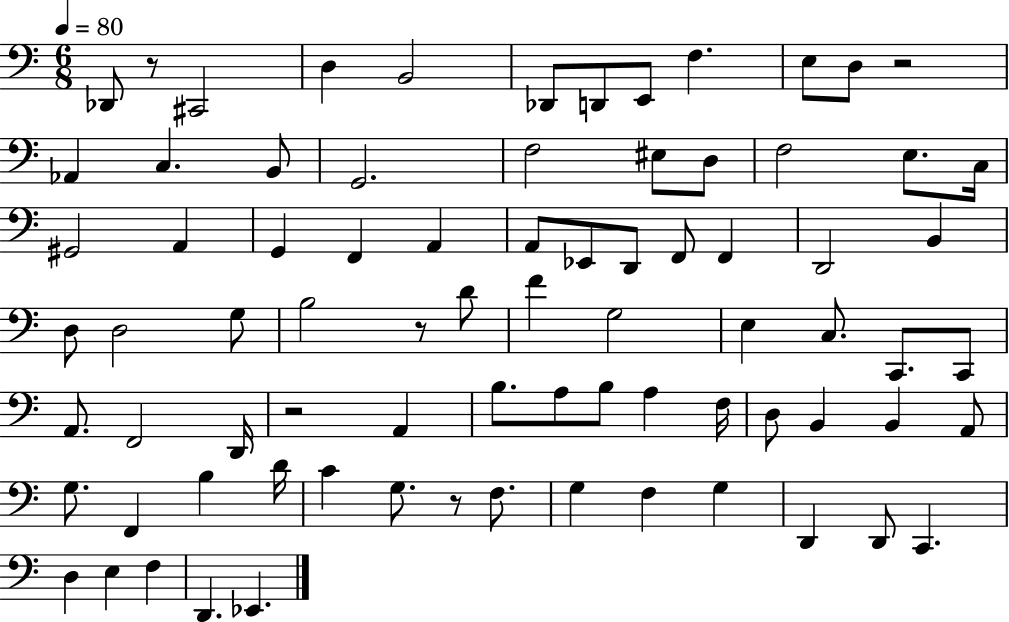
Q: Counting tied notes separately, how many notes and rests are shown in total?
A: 79